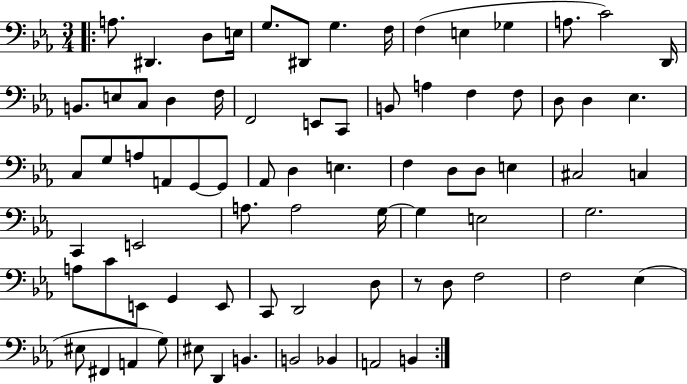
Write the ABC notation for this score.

X:1
T:
M:3/4
L:1/8
K:Eb clef=bass
|: =A,3/2 ^D,,3 =D, =E,/2 | G,3/2 ^D,, G,3 F,/2 | (F,2 =E,2 _G,2 | =A,3/2 C4) D,,/2 |
=B,,3/2 =E, C, D,2 F,/2 | F,,4 =E,, C,, | =B,, =A,2 F,2 F, | D, D,2 E,3 |
C, G, =A, =A,, G,,- G,, | A,, D,2 =E,3 | F,2 D, D, =E,2 | ^C,4 =C,2 |
C,,2 =E,,4 | =A,3/2 =A,4 G,/2- | G,2 =E,4 | G,6 |
=A, C =E,, G,,2 =E,, | C,, D,,4 D, | z D, F,4 | F,4 (E,2 |
^E, ^F,,2 =A,,2 G,) | ^E, D,,2 =B,,3 | =B,,4 _B,,2 | =A,,4 =B,,2 :|